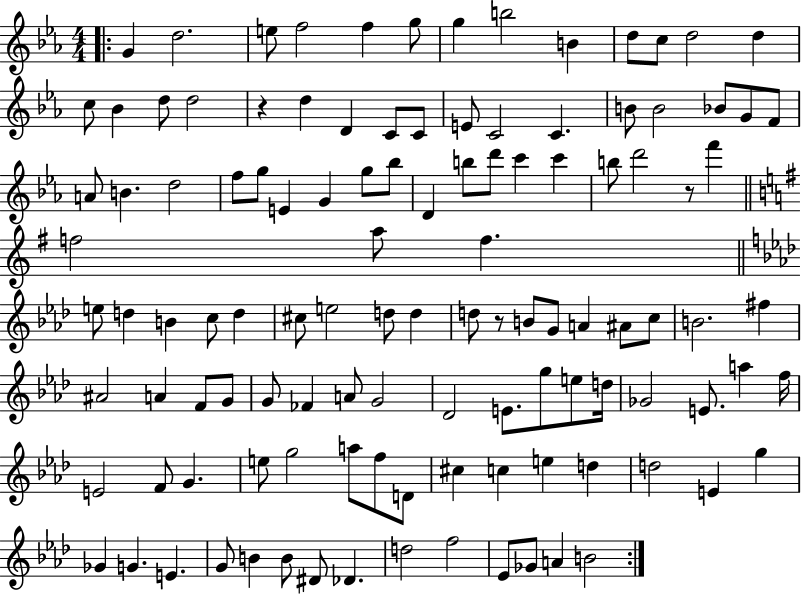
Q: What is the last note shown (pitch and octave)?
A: B4